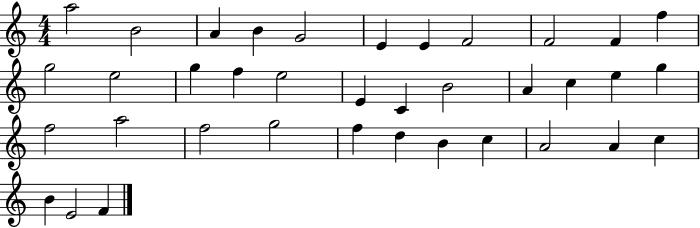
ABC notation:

X:1
T:
M:4/4
L:1/8
K:C
a4 B4 | A2 B2 G4 | E2 E2 F4 | F4 F2 f2 |
g4 e4 | g2 f2 e4 | E2 C2 B4 | A2 c2 e2 g2 |
f4 a4 | f4 g4 | f2 d2 B2 c2 | A4 A2 c2 |
B2 E4 F2 |]